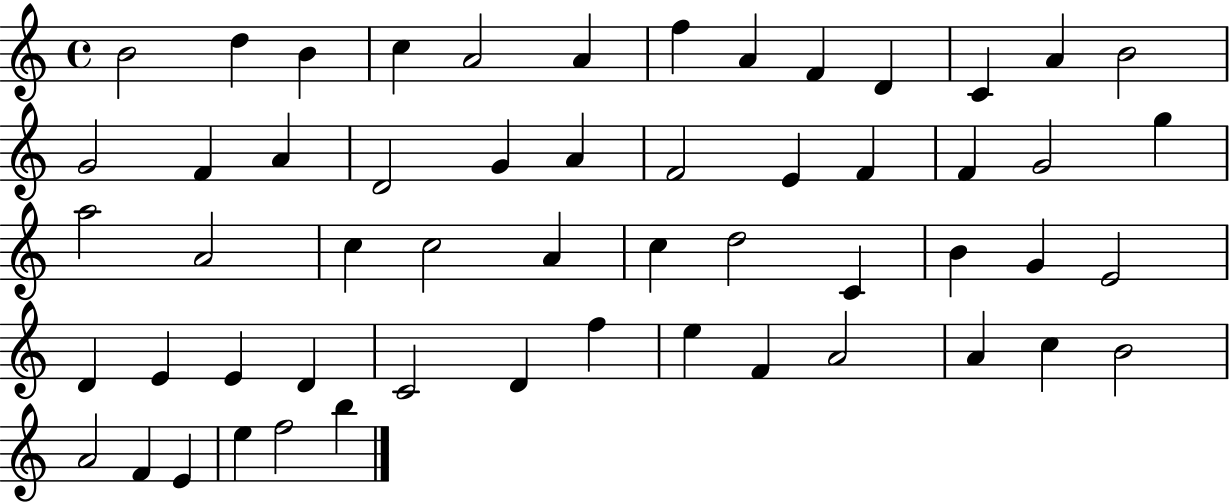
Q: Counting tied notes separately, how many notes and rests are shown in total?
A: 55